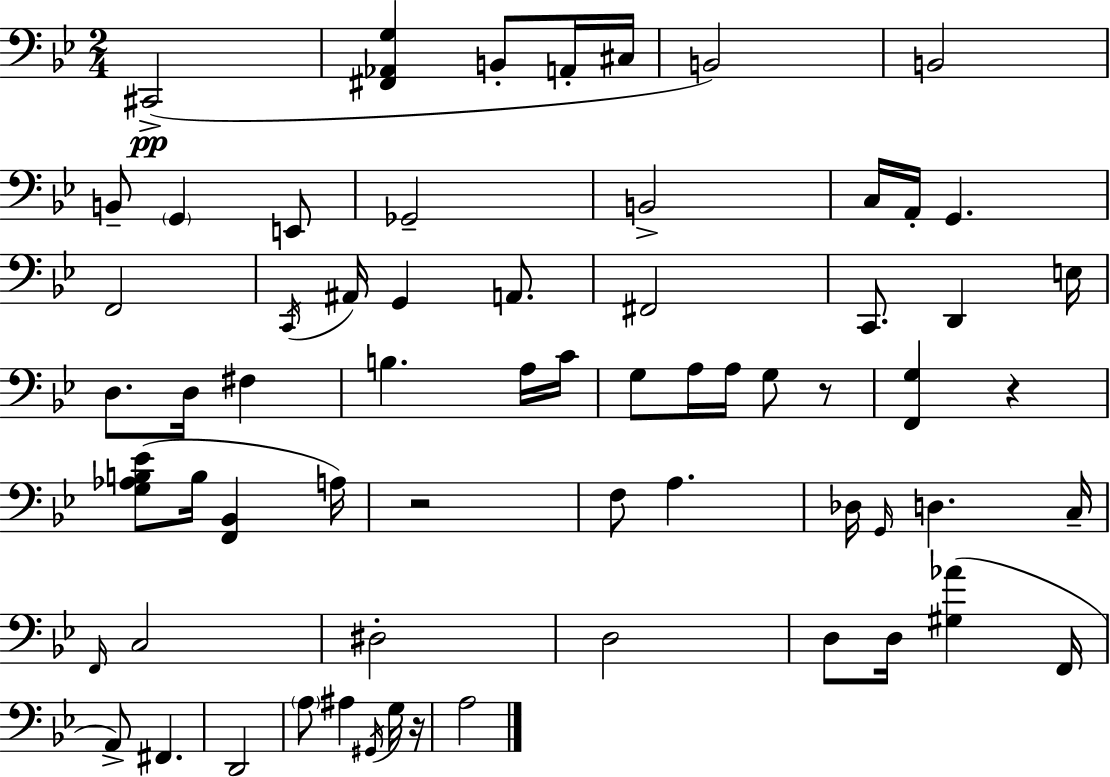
{
  \clef bass
  \numericTimeSignature
  \time 2/4
  \key bes \major
  cis,2->(\pp | <fis, aes, g>4 b,8-. a,16-. cis16 | b,2) | b,2 | \break b,8-- \parenthesize g,4 e,8 | ges,2-- | b,2-> | c16 a,16-. g,4. | \break f,2 | \acciaccatura { c,16 } ais,16 g,4 a,8. | fis,2 | c,8. d,4 e16 | \break d8. d16 fis4 | b4. a16 c'16 | g8 a16 a16 g8 r8 | <f, g>4 r4 | \break <g aes b ees'>8( b16 <f, bes,>4 a16) | r2 | f8 a4. | des16 \grace { g,16 } d4. c16-- | \break \grace { f,16 } c2 | dis2-. | d2 | d8 d16 <gis aes'>4( f,16 | \break a,8->) fis,4. | d,2 | \parenthesize a8 ais4 \acciaccatura { gis,16 } g16 r16 | a2 | \break \bar "|."
}